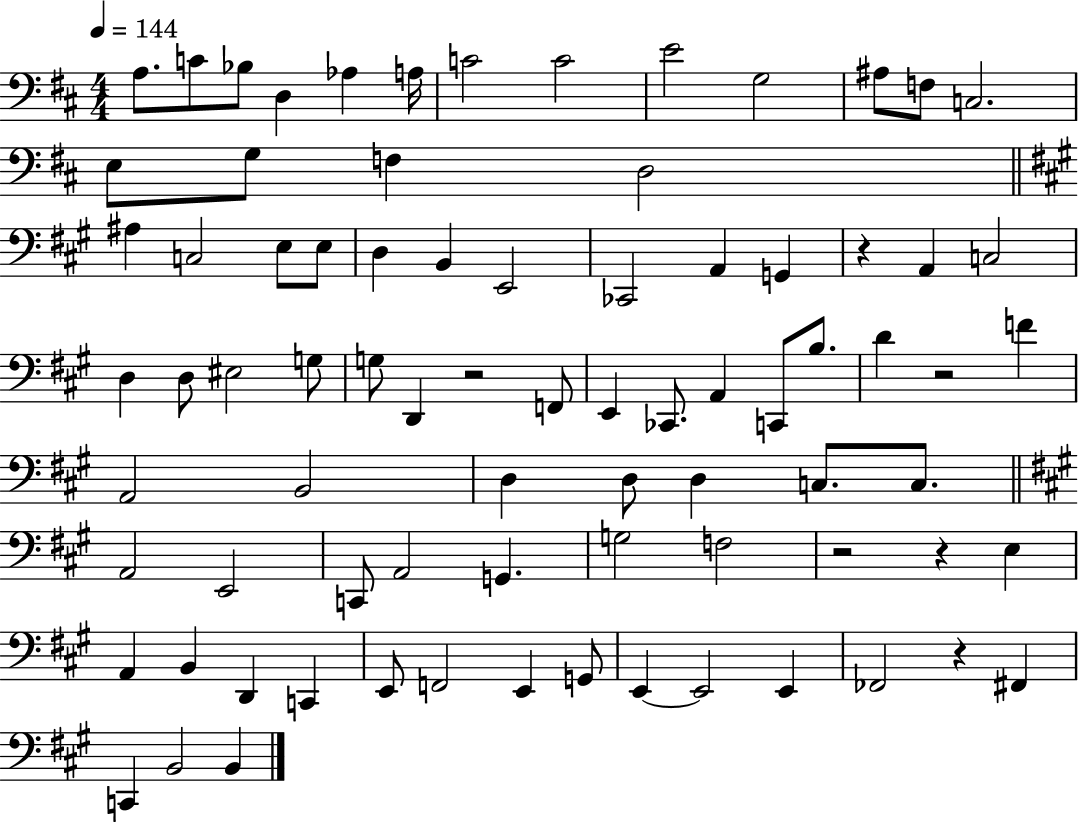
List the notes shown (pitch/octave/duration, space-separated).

A3/e. C4/e Bb3/e D3/q Ab3/q A3/s C4/h C4/h E4/h G3/h A#3/e F3/e C3/h. E3/e G3/e F3/q D3/h A#3/q C3/h E3/e E3/e D3/q B2/q E2/h Cb2/h A2/q G2/q R/q A2/q C3/h D3/q D3/e E#3/h G3/e G3/e D2/q R/h F2/e E2/q Cb2/e. A2/q C2/e B3/e. D4/q R/h F4/q A2/h B2/h D3/q D3/e D3/q C3/e. C3/e. A2/h E2/h C2/e A2/h G2/q. G3/h F3/h R/h R/q E3/q A2/q B2/q D2/q C2/q E2/e F2/h E2/q G2/e E2/q E2/h E2/q Fb2/h R/q F#2/q C2/q B2/h B2/q